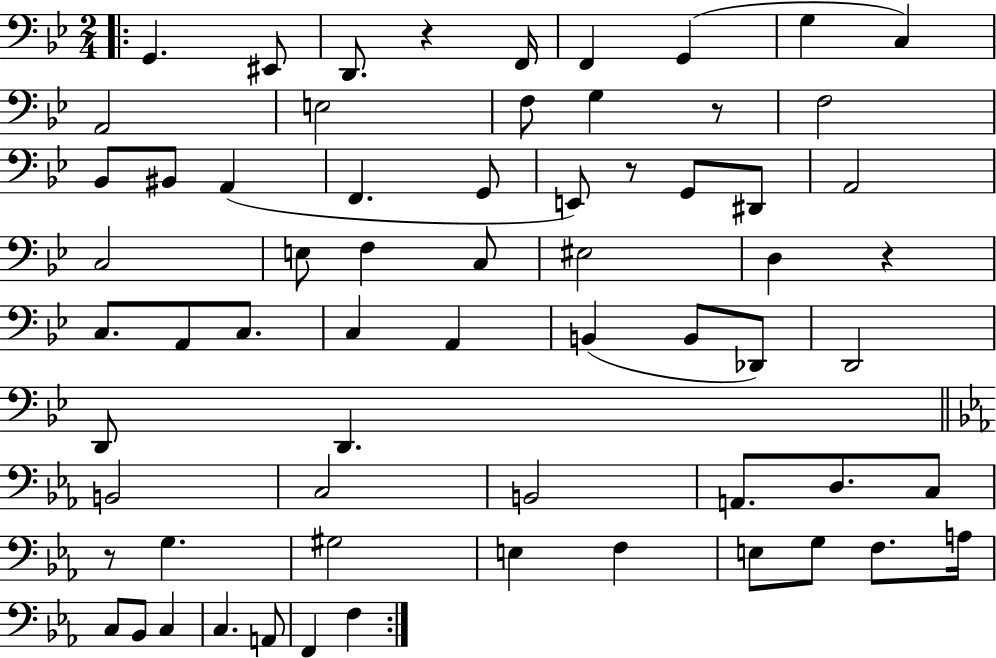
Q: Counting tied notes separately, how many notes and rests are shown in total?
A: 65